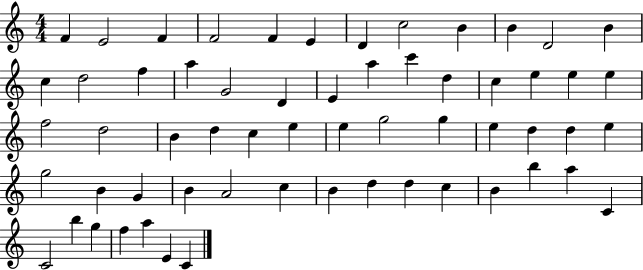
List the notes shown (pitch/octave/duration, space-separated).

F4/q E4/h F4/q F4/h F4/q E4/q D4/q C5/h B4/q B4/q D4/h B4/q C5/q D5/h F5/q A5/q G4/h D4/q E4/q A5/q C6/q D5/q C5/q E5/q E5/q E5/q F5/h D5/h B4/q D5/q C5/q E5/q E5/q G5/h G5/q E5/q D5/q D5/q E5/q G5/h B4/q G4/q B4/q A4/h C5/q B4/q D5/q D5/q C5/q B4/q B5/q A5/q C4/q C4/h B5/q G5/q F5/q A5/q E4/q C4/q